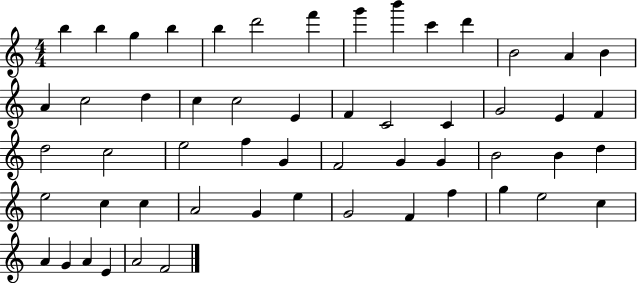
B5/q B5/q G5/q B5/q B5/q D6/h F6/q G6/q B6/q C6/q D6/q B4/h A4/q B4/q A4/q C5/h D5/q C5/q C5/h E4/q F4/q C4/h C4/q G4/h E4/q F4/q D5/h C5/h E5/h F5/q G4/q F4/h G4/q G4/q B4/h B4/q D5/q E5/h C5/q C5/q A4/h G4/q E5/q G4/h F4/q F5/q G5/q E5/h C5/q A4/q G4/q A4/q E4/q A4/h F4/h